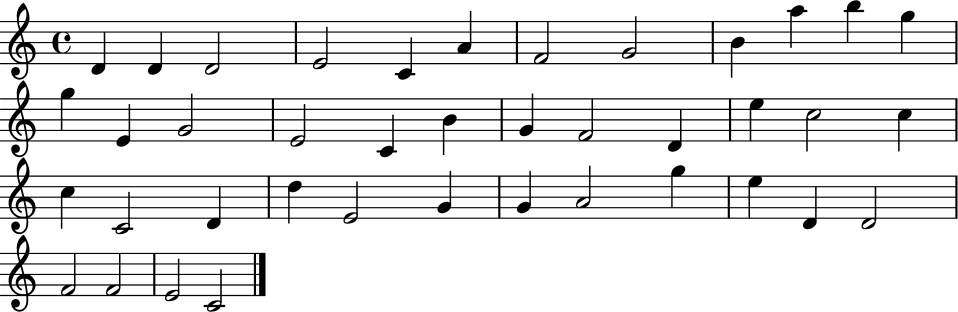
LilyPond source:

{
  \clef treble
  \time 4/4
  \defaultTimeSignature
  \key c \major
  d'4 d'4 d'2 | e'2 c'4 a'4 | f'2 g'2 | b'4 a''4 b''4 g''4 | \break g''4 e'4 g'2 | e'2 c'4 b'4 | g'4 f'2 d'4 | e''4 c''2 c''4 | \break c''4 c'2 d'4 | d''4 e'2 g'4 | g'4 a'2 g''4 | e''4 d'4 d'2 | \break f'2 f'2 | e'2 c'2 | \bar "|."
}